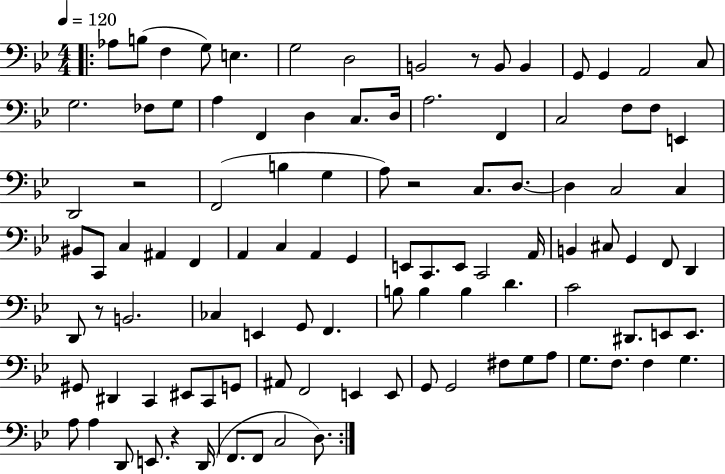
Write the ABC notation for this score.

X:1
T:
M:4/4
L:1/8
Q:1/4=120
K:Bb clef=bass
|: _A, (=B, F,2 G,) =E,3 | G,4 D,4 | =B,,4 z =B,, =B,,2 | G,, G,,2 A,,4 C, |
G,6 _F, G, | A,2 F,,2 D,2 C,3/2 D,/2 | A,6 F,,2 | C,4 F, F, =E,,2 |
D,,4 z4 | (F,,4 =B,2 G,2 | A,) z4 C,3/2 D,3/2- | D,2 C,4 C,2 |
^B,, C,, C,2 ^A,,2 F,,2 | A,,2 C,2 A,,2 G,,2 | =E,, C,,3/2 =E,, C,,4 A,,/2 | =B,,2 ^C, G,,2 F,, D,,2 |
D,, z =B,,6 | _C,2 =E,,2 G,, F,,3 | =B, =B,2 =B,2 D3 | C4 ^D,,3/2 =E,, =E,,3/2 |
^G,, ^D,,2 C,,2 ^E,, C,, =G,, | ^A,, F,,4 =E,,2 =E,, | G,, G,,4 ^F, G, A, | G,3/2 F,3/2 F,2 G,3 |
A, A,2 D,, =E,,3/2 z2 (D,,/2 | F,,3/2 F,, C,4 D,3/2) :|